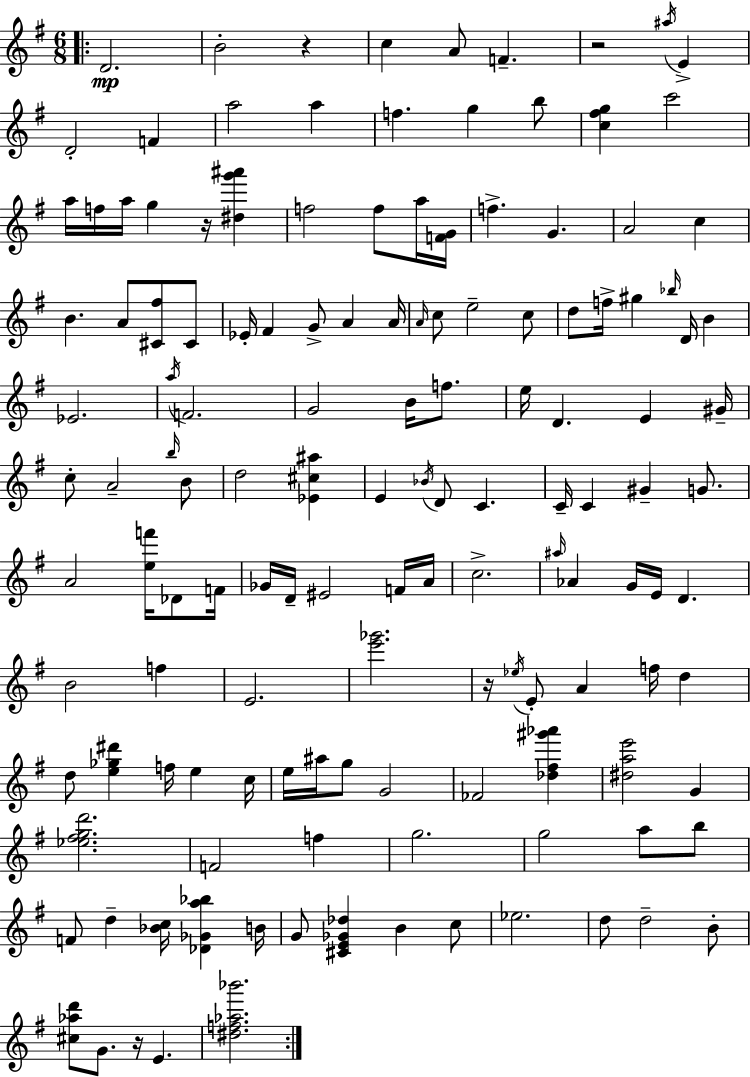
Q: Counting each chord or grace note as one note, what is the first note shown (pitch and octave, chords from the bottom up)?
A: D4